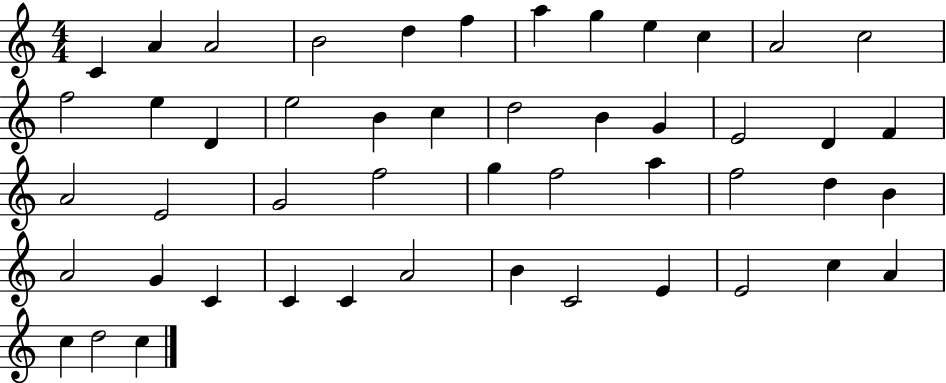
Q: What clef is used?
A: treble